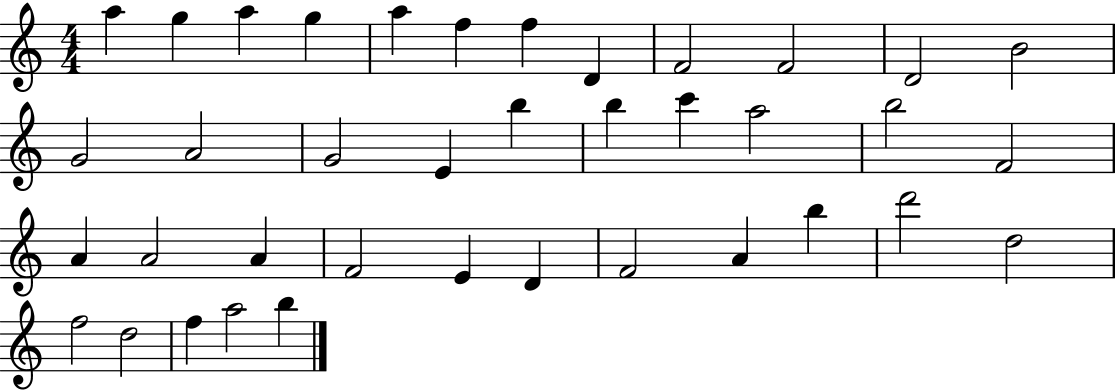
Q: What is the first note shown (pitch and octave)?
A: A5